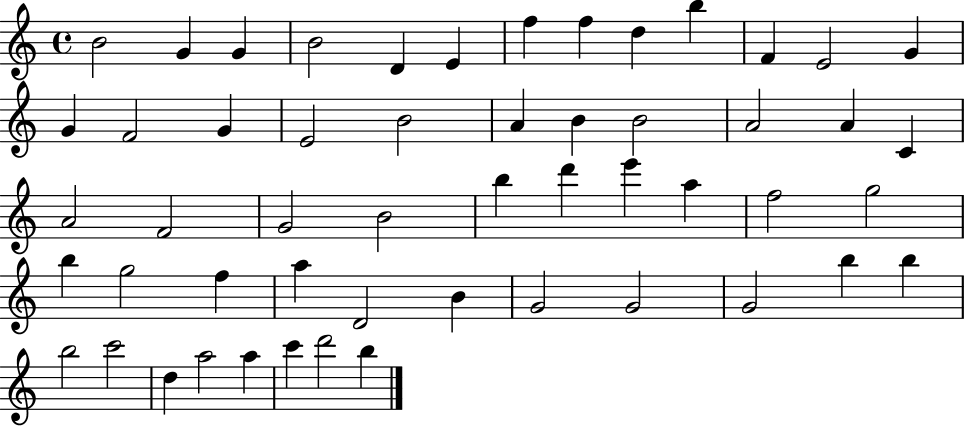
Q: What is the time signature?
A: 4/4